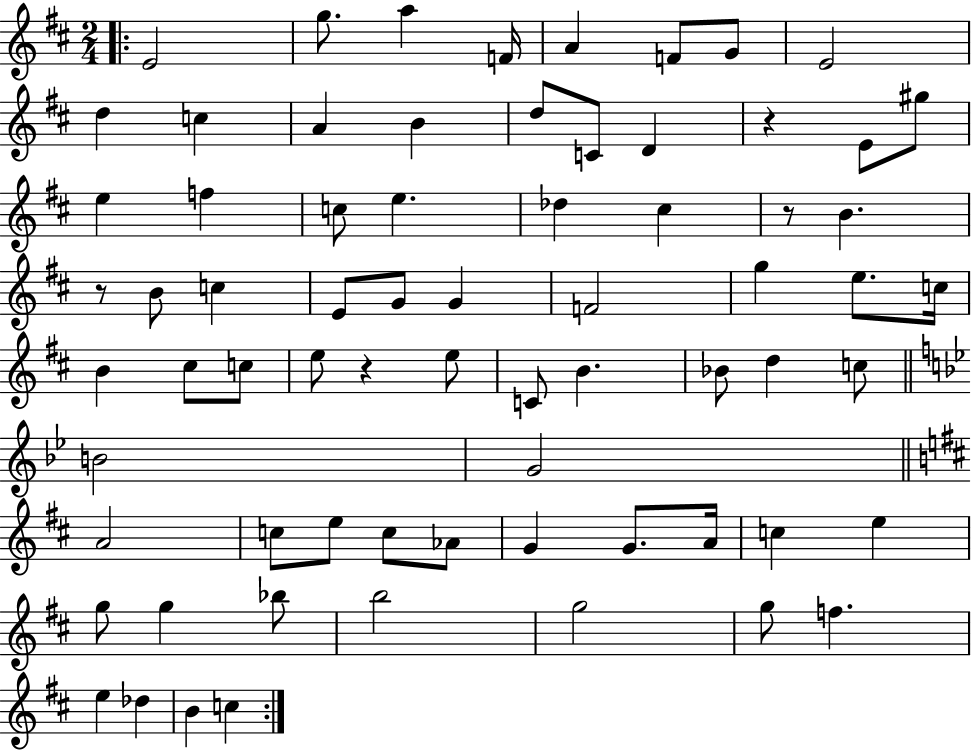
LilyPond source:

{
  \clef treble
  \numericTimeSignature
  \time 2/4
  \key d \major
  \repeat volta 2 { \bar ".|:" e'2 | g''8. a''4 f'16 | a'4 f'8 g'8 | e'2 | \break d''4 c''4 | a'4 b'4 | d''8 c'8 d'4 | r4 e'8 gis''8 | \break e''4 f''4 | c''8 e''4. | des''4 cis''4 | r8 b'4. | \break r8 b'8 c''4 | e'8 g'8 g'4 | f'2 | g''4 e''8. c''16 | \break b'4 cis''8 c''8 | e''8 r4 e''8 | c'8 b'4. | bes'8 d''4 c''8 | \break \bar "||" \break \key bes \major b'2 | g'2 | \bar "||" \break \key b \minor a'2 | c''8 e''8 c''8 aes'8 | g'4 g'8. a'16 | c''4 e''4 | \break g''8 g''4 bes''8 | b''2 | g''2 | g''8 f''4. | \break e''4 des''4 | b'4 c''4 | }
}